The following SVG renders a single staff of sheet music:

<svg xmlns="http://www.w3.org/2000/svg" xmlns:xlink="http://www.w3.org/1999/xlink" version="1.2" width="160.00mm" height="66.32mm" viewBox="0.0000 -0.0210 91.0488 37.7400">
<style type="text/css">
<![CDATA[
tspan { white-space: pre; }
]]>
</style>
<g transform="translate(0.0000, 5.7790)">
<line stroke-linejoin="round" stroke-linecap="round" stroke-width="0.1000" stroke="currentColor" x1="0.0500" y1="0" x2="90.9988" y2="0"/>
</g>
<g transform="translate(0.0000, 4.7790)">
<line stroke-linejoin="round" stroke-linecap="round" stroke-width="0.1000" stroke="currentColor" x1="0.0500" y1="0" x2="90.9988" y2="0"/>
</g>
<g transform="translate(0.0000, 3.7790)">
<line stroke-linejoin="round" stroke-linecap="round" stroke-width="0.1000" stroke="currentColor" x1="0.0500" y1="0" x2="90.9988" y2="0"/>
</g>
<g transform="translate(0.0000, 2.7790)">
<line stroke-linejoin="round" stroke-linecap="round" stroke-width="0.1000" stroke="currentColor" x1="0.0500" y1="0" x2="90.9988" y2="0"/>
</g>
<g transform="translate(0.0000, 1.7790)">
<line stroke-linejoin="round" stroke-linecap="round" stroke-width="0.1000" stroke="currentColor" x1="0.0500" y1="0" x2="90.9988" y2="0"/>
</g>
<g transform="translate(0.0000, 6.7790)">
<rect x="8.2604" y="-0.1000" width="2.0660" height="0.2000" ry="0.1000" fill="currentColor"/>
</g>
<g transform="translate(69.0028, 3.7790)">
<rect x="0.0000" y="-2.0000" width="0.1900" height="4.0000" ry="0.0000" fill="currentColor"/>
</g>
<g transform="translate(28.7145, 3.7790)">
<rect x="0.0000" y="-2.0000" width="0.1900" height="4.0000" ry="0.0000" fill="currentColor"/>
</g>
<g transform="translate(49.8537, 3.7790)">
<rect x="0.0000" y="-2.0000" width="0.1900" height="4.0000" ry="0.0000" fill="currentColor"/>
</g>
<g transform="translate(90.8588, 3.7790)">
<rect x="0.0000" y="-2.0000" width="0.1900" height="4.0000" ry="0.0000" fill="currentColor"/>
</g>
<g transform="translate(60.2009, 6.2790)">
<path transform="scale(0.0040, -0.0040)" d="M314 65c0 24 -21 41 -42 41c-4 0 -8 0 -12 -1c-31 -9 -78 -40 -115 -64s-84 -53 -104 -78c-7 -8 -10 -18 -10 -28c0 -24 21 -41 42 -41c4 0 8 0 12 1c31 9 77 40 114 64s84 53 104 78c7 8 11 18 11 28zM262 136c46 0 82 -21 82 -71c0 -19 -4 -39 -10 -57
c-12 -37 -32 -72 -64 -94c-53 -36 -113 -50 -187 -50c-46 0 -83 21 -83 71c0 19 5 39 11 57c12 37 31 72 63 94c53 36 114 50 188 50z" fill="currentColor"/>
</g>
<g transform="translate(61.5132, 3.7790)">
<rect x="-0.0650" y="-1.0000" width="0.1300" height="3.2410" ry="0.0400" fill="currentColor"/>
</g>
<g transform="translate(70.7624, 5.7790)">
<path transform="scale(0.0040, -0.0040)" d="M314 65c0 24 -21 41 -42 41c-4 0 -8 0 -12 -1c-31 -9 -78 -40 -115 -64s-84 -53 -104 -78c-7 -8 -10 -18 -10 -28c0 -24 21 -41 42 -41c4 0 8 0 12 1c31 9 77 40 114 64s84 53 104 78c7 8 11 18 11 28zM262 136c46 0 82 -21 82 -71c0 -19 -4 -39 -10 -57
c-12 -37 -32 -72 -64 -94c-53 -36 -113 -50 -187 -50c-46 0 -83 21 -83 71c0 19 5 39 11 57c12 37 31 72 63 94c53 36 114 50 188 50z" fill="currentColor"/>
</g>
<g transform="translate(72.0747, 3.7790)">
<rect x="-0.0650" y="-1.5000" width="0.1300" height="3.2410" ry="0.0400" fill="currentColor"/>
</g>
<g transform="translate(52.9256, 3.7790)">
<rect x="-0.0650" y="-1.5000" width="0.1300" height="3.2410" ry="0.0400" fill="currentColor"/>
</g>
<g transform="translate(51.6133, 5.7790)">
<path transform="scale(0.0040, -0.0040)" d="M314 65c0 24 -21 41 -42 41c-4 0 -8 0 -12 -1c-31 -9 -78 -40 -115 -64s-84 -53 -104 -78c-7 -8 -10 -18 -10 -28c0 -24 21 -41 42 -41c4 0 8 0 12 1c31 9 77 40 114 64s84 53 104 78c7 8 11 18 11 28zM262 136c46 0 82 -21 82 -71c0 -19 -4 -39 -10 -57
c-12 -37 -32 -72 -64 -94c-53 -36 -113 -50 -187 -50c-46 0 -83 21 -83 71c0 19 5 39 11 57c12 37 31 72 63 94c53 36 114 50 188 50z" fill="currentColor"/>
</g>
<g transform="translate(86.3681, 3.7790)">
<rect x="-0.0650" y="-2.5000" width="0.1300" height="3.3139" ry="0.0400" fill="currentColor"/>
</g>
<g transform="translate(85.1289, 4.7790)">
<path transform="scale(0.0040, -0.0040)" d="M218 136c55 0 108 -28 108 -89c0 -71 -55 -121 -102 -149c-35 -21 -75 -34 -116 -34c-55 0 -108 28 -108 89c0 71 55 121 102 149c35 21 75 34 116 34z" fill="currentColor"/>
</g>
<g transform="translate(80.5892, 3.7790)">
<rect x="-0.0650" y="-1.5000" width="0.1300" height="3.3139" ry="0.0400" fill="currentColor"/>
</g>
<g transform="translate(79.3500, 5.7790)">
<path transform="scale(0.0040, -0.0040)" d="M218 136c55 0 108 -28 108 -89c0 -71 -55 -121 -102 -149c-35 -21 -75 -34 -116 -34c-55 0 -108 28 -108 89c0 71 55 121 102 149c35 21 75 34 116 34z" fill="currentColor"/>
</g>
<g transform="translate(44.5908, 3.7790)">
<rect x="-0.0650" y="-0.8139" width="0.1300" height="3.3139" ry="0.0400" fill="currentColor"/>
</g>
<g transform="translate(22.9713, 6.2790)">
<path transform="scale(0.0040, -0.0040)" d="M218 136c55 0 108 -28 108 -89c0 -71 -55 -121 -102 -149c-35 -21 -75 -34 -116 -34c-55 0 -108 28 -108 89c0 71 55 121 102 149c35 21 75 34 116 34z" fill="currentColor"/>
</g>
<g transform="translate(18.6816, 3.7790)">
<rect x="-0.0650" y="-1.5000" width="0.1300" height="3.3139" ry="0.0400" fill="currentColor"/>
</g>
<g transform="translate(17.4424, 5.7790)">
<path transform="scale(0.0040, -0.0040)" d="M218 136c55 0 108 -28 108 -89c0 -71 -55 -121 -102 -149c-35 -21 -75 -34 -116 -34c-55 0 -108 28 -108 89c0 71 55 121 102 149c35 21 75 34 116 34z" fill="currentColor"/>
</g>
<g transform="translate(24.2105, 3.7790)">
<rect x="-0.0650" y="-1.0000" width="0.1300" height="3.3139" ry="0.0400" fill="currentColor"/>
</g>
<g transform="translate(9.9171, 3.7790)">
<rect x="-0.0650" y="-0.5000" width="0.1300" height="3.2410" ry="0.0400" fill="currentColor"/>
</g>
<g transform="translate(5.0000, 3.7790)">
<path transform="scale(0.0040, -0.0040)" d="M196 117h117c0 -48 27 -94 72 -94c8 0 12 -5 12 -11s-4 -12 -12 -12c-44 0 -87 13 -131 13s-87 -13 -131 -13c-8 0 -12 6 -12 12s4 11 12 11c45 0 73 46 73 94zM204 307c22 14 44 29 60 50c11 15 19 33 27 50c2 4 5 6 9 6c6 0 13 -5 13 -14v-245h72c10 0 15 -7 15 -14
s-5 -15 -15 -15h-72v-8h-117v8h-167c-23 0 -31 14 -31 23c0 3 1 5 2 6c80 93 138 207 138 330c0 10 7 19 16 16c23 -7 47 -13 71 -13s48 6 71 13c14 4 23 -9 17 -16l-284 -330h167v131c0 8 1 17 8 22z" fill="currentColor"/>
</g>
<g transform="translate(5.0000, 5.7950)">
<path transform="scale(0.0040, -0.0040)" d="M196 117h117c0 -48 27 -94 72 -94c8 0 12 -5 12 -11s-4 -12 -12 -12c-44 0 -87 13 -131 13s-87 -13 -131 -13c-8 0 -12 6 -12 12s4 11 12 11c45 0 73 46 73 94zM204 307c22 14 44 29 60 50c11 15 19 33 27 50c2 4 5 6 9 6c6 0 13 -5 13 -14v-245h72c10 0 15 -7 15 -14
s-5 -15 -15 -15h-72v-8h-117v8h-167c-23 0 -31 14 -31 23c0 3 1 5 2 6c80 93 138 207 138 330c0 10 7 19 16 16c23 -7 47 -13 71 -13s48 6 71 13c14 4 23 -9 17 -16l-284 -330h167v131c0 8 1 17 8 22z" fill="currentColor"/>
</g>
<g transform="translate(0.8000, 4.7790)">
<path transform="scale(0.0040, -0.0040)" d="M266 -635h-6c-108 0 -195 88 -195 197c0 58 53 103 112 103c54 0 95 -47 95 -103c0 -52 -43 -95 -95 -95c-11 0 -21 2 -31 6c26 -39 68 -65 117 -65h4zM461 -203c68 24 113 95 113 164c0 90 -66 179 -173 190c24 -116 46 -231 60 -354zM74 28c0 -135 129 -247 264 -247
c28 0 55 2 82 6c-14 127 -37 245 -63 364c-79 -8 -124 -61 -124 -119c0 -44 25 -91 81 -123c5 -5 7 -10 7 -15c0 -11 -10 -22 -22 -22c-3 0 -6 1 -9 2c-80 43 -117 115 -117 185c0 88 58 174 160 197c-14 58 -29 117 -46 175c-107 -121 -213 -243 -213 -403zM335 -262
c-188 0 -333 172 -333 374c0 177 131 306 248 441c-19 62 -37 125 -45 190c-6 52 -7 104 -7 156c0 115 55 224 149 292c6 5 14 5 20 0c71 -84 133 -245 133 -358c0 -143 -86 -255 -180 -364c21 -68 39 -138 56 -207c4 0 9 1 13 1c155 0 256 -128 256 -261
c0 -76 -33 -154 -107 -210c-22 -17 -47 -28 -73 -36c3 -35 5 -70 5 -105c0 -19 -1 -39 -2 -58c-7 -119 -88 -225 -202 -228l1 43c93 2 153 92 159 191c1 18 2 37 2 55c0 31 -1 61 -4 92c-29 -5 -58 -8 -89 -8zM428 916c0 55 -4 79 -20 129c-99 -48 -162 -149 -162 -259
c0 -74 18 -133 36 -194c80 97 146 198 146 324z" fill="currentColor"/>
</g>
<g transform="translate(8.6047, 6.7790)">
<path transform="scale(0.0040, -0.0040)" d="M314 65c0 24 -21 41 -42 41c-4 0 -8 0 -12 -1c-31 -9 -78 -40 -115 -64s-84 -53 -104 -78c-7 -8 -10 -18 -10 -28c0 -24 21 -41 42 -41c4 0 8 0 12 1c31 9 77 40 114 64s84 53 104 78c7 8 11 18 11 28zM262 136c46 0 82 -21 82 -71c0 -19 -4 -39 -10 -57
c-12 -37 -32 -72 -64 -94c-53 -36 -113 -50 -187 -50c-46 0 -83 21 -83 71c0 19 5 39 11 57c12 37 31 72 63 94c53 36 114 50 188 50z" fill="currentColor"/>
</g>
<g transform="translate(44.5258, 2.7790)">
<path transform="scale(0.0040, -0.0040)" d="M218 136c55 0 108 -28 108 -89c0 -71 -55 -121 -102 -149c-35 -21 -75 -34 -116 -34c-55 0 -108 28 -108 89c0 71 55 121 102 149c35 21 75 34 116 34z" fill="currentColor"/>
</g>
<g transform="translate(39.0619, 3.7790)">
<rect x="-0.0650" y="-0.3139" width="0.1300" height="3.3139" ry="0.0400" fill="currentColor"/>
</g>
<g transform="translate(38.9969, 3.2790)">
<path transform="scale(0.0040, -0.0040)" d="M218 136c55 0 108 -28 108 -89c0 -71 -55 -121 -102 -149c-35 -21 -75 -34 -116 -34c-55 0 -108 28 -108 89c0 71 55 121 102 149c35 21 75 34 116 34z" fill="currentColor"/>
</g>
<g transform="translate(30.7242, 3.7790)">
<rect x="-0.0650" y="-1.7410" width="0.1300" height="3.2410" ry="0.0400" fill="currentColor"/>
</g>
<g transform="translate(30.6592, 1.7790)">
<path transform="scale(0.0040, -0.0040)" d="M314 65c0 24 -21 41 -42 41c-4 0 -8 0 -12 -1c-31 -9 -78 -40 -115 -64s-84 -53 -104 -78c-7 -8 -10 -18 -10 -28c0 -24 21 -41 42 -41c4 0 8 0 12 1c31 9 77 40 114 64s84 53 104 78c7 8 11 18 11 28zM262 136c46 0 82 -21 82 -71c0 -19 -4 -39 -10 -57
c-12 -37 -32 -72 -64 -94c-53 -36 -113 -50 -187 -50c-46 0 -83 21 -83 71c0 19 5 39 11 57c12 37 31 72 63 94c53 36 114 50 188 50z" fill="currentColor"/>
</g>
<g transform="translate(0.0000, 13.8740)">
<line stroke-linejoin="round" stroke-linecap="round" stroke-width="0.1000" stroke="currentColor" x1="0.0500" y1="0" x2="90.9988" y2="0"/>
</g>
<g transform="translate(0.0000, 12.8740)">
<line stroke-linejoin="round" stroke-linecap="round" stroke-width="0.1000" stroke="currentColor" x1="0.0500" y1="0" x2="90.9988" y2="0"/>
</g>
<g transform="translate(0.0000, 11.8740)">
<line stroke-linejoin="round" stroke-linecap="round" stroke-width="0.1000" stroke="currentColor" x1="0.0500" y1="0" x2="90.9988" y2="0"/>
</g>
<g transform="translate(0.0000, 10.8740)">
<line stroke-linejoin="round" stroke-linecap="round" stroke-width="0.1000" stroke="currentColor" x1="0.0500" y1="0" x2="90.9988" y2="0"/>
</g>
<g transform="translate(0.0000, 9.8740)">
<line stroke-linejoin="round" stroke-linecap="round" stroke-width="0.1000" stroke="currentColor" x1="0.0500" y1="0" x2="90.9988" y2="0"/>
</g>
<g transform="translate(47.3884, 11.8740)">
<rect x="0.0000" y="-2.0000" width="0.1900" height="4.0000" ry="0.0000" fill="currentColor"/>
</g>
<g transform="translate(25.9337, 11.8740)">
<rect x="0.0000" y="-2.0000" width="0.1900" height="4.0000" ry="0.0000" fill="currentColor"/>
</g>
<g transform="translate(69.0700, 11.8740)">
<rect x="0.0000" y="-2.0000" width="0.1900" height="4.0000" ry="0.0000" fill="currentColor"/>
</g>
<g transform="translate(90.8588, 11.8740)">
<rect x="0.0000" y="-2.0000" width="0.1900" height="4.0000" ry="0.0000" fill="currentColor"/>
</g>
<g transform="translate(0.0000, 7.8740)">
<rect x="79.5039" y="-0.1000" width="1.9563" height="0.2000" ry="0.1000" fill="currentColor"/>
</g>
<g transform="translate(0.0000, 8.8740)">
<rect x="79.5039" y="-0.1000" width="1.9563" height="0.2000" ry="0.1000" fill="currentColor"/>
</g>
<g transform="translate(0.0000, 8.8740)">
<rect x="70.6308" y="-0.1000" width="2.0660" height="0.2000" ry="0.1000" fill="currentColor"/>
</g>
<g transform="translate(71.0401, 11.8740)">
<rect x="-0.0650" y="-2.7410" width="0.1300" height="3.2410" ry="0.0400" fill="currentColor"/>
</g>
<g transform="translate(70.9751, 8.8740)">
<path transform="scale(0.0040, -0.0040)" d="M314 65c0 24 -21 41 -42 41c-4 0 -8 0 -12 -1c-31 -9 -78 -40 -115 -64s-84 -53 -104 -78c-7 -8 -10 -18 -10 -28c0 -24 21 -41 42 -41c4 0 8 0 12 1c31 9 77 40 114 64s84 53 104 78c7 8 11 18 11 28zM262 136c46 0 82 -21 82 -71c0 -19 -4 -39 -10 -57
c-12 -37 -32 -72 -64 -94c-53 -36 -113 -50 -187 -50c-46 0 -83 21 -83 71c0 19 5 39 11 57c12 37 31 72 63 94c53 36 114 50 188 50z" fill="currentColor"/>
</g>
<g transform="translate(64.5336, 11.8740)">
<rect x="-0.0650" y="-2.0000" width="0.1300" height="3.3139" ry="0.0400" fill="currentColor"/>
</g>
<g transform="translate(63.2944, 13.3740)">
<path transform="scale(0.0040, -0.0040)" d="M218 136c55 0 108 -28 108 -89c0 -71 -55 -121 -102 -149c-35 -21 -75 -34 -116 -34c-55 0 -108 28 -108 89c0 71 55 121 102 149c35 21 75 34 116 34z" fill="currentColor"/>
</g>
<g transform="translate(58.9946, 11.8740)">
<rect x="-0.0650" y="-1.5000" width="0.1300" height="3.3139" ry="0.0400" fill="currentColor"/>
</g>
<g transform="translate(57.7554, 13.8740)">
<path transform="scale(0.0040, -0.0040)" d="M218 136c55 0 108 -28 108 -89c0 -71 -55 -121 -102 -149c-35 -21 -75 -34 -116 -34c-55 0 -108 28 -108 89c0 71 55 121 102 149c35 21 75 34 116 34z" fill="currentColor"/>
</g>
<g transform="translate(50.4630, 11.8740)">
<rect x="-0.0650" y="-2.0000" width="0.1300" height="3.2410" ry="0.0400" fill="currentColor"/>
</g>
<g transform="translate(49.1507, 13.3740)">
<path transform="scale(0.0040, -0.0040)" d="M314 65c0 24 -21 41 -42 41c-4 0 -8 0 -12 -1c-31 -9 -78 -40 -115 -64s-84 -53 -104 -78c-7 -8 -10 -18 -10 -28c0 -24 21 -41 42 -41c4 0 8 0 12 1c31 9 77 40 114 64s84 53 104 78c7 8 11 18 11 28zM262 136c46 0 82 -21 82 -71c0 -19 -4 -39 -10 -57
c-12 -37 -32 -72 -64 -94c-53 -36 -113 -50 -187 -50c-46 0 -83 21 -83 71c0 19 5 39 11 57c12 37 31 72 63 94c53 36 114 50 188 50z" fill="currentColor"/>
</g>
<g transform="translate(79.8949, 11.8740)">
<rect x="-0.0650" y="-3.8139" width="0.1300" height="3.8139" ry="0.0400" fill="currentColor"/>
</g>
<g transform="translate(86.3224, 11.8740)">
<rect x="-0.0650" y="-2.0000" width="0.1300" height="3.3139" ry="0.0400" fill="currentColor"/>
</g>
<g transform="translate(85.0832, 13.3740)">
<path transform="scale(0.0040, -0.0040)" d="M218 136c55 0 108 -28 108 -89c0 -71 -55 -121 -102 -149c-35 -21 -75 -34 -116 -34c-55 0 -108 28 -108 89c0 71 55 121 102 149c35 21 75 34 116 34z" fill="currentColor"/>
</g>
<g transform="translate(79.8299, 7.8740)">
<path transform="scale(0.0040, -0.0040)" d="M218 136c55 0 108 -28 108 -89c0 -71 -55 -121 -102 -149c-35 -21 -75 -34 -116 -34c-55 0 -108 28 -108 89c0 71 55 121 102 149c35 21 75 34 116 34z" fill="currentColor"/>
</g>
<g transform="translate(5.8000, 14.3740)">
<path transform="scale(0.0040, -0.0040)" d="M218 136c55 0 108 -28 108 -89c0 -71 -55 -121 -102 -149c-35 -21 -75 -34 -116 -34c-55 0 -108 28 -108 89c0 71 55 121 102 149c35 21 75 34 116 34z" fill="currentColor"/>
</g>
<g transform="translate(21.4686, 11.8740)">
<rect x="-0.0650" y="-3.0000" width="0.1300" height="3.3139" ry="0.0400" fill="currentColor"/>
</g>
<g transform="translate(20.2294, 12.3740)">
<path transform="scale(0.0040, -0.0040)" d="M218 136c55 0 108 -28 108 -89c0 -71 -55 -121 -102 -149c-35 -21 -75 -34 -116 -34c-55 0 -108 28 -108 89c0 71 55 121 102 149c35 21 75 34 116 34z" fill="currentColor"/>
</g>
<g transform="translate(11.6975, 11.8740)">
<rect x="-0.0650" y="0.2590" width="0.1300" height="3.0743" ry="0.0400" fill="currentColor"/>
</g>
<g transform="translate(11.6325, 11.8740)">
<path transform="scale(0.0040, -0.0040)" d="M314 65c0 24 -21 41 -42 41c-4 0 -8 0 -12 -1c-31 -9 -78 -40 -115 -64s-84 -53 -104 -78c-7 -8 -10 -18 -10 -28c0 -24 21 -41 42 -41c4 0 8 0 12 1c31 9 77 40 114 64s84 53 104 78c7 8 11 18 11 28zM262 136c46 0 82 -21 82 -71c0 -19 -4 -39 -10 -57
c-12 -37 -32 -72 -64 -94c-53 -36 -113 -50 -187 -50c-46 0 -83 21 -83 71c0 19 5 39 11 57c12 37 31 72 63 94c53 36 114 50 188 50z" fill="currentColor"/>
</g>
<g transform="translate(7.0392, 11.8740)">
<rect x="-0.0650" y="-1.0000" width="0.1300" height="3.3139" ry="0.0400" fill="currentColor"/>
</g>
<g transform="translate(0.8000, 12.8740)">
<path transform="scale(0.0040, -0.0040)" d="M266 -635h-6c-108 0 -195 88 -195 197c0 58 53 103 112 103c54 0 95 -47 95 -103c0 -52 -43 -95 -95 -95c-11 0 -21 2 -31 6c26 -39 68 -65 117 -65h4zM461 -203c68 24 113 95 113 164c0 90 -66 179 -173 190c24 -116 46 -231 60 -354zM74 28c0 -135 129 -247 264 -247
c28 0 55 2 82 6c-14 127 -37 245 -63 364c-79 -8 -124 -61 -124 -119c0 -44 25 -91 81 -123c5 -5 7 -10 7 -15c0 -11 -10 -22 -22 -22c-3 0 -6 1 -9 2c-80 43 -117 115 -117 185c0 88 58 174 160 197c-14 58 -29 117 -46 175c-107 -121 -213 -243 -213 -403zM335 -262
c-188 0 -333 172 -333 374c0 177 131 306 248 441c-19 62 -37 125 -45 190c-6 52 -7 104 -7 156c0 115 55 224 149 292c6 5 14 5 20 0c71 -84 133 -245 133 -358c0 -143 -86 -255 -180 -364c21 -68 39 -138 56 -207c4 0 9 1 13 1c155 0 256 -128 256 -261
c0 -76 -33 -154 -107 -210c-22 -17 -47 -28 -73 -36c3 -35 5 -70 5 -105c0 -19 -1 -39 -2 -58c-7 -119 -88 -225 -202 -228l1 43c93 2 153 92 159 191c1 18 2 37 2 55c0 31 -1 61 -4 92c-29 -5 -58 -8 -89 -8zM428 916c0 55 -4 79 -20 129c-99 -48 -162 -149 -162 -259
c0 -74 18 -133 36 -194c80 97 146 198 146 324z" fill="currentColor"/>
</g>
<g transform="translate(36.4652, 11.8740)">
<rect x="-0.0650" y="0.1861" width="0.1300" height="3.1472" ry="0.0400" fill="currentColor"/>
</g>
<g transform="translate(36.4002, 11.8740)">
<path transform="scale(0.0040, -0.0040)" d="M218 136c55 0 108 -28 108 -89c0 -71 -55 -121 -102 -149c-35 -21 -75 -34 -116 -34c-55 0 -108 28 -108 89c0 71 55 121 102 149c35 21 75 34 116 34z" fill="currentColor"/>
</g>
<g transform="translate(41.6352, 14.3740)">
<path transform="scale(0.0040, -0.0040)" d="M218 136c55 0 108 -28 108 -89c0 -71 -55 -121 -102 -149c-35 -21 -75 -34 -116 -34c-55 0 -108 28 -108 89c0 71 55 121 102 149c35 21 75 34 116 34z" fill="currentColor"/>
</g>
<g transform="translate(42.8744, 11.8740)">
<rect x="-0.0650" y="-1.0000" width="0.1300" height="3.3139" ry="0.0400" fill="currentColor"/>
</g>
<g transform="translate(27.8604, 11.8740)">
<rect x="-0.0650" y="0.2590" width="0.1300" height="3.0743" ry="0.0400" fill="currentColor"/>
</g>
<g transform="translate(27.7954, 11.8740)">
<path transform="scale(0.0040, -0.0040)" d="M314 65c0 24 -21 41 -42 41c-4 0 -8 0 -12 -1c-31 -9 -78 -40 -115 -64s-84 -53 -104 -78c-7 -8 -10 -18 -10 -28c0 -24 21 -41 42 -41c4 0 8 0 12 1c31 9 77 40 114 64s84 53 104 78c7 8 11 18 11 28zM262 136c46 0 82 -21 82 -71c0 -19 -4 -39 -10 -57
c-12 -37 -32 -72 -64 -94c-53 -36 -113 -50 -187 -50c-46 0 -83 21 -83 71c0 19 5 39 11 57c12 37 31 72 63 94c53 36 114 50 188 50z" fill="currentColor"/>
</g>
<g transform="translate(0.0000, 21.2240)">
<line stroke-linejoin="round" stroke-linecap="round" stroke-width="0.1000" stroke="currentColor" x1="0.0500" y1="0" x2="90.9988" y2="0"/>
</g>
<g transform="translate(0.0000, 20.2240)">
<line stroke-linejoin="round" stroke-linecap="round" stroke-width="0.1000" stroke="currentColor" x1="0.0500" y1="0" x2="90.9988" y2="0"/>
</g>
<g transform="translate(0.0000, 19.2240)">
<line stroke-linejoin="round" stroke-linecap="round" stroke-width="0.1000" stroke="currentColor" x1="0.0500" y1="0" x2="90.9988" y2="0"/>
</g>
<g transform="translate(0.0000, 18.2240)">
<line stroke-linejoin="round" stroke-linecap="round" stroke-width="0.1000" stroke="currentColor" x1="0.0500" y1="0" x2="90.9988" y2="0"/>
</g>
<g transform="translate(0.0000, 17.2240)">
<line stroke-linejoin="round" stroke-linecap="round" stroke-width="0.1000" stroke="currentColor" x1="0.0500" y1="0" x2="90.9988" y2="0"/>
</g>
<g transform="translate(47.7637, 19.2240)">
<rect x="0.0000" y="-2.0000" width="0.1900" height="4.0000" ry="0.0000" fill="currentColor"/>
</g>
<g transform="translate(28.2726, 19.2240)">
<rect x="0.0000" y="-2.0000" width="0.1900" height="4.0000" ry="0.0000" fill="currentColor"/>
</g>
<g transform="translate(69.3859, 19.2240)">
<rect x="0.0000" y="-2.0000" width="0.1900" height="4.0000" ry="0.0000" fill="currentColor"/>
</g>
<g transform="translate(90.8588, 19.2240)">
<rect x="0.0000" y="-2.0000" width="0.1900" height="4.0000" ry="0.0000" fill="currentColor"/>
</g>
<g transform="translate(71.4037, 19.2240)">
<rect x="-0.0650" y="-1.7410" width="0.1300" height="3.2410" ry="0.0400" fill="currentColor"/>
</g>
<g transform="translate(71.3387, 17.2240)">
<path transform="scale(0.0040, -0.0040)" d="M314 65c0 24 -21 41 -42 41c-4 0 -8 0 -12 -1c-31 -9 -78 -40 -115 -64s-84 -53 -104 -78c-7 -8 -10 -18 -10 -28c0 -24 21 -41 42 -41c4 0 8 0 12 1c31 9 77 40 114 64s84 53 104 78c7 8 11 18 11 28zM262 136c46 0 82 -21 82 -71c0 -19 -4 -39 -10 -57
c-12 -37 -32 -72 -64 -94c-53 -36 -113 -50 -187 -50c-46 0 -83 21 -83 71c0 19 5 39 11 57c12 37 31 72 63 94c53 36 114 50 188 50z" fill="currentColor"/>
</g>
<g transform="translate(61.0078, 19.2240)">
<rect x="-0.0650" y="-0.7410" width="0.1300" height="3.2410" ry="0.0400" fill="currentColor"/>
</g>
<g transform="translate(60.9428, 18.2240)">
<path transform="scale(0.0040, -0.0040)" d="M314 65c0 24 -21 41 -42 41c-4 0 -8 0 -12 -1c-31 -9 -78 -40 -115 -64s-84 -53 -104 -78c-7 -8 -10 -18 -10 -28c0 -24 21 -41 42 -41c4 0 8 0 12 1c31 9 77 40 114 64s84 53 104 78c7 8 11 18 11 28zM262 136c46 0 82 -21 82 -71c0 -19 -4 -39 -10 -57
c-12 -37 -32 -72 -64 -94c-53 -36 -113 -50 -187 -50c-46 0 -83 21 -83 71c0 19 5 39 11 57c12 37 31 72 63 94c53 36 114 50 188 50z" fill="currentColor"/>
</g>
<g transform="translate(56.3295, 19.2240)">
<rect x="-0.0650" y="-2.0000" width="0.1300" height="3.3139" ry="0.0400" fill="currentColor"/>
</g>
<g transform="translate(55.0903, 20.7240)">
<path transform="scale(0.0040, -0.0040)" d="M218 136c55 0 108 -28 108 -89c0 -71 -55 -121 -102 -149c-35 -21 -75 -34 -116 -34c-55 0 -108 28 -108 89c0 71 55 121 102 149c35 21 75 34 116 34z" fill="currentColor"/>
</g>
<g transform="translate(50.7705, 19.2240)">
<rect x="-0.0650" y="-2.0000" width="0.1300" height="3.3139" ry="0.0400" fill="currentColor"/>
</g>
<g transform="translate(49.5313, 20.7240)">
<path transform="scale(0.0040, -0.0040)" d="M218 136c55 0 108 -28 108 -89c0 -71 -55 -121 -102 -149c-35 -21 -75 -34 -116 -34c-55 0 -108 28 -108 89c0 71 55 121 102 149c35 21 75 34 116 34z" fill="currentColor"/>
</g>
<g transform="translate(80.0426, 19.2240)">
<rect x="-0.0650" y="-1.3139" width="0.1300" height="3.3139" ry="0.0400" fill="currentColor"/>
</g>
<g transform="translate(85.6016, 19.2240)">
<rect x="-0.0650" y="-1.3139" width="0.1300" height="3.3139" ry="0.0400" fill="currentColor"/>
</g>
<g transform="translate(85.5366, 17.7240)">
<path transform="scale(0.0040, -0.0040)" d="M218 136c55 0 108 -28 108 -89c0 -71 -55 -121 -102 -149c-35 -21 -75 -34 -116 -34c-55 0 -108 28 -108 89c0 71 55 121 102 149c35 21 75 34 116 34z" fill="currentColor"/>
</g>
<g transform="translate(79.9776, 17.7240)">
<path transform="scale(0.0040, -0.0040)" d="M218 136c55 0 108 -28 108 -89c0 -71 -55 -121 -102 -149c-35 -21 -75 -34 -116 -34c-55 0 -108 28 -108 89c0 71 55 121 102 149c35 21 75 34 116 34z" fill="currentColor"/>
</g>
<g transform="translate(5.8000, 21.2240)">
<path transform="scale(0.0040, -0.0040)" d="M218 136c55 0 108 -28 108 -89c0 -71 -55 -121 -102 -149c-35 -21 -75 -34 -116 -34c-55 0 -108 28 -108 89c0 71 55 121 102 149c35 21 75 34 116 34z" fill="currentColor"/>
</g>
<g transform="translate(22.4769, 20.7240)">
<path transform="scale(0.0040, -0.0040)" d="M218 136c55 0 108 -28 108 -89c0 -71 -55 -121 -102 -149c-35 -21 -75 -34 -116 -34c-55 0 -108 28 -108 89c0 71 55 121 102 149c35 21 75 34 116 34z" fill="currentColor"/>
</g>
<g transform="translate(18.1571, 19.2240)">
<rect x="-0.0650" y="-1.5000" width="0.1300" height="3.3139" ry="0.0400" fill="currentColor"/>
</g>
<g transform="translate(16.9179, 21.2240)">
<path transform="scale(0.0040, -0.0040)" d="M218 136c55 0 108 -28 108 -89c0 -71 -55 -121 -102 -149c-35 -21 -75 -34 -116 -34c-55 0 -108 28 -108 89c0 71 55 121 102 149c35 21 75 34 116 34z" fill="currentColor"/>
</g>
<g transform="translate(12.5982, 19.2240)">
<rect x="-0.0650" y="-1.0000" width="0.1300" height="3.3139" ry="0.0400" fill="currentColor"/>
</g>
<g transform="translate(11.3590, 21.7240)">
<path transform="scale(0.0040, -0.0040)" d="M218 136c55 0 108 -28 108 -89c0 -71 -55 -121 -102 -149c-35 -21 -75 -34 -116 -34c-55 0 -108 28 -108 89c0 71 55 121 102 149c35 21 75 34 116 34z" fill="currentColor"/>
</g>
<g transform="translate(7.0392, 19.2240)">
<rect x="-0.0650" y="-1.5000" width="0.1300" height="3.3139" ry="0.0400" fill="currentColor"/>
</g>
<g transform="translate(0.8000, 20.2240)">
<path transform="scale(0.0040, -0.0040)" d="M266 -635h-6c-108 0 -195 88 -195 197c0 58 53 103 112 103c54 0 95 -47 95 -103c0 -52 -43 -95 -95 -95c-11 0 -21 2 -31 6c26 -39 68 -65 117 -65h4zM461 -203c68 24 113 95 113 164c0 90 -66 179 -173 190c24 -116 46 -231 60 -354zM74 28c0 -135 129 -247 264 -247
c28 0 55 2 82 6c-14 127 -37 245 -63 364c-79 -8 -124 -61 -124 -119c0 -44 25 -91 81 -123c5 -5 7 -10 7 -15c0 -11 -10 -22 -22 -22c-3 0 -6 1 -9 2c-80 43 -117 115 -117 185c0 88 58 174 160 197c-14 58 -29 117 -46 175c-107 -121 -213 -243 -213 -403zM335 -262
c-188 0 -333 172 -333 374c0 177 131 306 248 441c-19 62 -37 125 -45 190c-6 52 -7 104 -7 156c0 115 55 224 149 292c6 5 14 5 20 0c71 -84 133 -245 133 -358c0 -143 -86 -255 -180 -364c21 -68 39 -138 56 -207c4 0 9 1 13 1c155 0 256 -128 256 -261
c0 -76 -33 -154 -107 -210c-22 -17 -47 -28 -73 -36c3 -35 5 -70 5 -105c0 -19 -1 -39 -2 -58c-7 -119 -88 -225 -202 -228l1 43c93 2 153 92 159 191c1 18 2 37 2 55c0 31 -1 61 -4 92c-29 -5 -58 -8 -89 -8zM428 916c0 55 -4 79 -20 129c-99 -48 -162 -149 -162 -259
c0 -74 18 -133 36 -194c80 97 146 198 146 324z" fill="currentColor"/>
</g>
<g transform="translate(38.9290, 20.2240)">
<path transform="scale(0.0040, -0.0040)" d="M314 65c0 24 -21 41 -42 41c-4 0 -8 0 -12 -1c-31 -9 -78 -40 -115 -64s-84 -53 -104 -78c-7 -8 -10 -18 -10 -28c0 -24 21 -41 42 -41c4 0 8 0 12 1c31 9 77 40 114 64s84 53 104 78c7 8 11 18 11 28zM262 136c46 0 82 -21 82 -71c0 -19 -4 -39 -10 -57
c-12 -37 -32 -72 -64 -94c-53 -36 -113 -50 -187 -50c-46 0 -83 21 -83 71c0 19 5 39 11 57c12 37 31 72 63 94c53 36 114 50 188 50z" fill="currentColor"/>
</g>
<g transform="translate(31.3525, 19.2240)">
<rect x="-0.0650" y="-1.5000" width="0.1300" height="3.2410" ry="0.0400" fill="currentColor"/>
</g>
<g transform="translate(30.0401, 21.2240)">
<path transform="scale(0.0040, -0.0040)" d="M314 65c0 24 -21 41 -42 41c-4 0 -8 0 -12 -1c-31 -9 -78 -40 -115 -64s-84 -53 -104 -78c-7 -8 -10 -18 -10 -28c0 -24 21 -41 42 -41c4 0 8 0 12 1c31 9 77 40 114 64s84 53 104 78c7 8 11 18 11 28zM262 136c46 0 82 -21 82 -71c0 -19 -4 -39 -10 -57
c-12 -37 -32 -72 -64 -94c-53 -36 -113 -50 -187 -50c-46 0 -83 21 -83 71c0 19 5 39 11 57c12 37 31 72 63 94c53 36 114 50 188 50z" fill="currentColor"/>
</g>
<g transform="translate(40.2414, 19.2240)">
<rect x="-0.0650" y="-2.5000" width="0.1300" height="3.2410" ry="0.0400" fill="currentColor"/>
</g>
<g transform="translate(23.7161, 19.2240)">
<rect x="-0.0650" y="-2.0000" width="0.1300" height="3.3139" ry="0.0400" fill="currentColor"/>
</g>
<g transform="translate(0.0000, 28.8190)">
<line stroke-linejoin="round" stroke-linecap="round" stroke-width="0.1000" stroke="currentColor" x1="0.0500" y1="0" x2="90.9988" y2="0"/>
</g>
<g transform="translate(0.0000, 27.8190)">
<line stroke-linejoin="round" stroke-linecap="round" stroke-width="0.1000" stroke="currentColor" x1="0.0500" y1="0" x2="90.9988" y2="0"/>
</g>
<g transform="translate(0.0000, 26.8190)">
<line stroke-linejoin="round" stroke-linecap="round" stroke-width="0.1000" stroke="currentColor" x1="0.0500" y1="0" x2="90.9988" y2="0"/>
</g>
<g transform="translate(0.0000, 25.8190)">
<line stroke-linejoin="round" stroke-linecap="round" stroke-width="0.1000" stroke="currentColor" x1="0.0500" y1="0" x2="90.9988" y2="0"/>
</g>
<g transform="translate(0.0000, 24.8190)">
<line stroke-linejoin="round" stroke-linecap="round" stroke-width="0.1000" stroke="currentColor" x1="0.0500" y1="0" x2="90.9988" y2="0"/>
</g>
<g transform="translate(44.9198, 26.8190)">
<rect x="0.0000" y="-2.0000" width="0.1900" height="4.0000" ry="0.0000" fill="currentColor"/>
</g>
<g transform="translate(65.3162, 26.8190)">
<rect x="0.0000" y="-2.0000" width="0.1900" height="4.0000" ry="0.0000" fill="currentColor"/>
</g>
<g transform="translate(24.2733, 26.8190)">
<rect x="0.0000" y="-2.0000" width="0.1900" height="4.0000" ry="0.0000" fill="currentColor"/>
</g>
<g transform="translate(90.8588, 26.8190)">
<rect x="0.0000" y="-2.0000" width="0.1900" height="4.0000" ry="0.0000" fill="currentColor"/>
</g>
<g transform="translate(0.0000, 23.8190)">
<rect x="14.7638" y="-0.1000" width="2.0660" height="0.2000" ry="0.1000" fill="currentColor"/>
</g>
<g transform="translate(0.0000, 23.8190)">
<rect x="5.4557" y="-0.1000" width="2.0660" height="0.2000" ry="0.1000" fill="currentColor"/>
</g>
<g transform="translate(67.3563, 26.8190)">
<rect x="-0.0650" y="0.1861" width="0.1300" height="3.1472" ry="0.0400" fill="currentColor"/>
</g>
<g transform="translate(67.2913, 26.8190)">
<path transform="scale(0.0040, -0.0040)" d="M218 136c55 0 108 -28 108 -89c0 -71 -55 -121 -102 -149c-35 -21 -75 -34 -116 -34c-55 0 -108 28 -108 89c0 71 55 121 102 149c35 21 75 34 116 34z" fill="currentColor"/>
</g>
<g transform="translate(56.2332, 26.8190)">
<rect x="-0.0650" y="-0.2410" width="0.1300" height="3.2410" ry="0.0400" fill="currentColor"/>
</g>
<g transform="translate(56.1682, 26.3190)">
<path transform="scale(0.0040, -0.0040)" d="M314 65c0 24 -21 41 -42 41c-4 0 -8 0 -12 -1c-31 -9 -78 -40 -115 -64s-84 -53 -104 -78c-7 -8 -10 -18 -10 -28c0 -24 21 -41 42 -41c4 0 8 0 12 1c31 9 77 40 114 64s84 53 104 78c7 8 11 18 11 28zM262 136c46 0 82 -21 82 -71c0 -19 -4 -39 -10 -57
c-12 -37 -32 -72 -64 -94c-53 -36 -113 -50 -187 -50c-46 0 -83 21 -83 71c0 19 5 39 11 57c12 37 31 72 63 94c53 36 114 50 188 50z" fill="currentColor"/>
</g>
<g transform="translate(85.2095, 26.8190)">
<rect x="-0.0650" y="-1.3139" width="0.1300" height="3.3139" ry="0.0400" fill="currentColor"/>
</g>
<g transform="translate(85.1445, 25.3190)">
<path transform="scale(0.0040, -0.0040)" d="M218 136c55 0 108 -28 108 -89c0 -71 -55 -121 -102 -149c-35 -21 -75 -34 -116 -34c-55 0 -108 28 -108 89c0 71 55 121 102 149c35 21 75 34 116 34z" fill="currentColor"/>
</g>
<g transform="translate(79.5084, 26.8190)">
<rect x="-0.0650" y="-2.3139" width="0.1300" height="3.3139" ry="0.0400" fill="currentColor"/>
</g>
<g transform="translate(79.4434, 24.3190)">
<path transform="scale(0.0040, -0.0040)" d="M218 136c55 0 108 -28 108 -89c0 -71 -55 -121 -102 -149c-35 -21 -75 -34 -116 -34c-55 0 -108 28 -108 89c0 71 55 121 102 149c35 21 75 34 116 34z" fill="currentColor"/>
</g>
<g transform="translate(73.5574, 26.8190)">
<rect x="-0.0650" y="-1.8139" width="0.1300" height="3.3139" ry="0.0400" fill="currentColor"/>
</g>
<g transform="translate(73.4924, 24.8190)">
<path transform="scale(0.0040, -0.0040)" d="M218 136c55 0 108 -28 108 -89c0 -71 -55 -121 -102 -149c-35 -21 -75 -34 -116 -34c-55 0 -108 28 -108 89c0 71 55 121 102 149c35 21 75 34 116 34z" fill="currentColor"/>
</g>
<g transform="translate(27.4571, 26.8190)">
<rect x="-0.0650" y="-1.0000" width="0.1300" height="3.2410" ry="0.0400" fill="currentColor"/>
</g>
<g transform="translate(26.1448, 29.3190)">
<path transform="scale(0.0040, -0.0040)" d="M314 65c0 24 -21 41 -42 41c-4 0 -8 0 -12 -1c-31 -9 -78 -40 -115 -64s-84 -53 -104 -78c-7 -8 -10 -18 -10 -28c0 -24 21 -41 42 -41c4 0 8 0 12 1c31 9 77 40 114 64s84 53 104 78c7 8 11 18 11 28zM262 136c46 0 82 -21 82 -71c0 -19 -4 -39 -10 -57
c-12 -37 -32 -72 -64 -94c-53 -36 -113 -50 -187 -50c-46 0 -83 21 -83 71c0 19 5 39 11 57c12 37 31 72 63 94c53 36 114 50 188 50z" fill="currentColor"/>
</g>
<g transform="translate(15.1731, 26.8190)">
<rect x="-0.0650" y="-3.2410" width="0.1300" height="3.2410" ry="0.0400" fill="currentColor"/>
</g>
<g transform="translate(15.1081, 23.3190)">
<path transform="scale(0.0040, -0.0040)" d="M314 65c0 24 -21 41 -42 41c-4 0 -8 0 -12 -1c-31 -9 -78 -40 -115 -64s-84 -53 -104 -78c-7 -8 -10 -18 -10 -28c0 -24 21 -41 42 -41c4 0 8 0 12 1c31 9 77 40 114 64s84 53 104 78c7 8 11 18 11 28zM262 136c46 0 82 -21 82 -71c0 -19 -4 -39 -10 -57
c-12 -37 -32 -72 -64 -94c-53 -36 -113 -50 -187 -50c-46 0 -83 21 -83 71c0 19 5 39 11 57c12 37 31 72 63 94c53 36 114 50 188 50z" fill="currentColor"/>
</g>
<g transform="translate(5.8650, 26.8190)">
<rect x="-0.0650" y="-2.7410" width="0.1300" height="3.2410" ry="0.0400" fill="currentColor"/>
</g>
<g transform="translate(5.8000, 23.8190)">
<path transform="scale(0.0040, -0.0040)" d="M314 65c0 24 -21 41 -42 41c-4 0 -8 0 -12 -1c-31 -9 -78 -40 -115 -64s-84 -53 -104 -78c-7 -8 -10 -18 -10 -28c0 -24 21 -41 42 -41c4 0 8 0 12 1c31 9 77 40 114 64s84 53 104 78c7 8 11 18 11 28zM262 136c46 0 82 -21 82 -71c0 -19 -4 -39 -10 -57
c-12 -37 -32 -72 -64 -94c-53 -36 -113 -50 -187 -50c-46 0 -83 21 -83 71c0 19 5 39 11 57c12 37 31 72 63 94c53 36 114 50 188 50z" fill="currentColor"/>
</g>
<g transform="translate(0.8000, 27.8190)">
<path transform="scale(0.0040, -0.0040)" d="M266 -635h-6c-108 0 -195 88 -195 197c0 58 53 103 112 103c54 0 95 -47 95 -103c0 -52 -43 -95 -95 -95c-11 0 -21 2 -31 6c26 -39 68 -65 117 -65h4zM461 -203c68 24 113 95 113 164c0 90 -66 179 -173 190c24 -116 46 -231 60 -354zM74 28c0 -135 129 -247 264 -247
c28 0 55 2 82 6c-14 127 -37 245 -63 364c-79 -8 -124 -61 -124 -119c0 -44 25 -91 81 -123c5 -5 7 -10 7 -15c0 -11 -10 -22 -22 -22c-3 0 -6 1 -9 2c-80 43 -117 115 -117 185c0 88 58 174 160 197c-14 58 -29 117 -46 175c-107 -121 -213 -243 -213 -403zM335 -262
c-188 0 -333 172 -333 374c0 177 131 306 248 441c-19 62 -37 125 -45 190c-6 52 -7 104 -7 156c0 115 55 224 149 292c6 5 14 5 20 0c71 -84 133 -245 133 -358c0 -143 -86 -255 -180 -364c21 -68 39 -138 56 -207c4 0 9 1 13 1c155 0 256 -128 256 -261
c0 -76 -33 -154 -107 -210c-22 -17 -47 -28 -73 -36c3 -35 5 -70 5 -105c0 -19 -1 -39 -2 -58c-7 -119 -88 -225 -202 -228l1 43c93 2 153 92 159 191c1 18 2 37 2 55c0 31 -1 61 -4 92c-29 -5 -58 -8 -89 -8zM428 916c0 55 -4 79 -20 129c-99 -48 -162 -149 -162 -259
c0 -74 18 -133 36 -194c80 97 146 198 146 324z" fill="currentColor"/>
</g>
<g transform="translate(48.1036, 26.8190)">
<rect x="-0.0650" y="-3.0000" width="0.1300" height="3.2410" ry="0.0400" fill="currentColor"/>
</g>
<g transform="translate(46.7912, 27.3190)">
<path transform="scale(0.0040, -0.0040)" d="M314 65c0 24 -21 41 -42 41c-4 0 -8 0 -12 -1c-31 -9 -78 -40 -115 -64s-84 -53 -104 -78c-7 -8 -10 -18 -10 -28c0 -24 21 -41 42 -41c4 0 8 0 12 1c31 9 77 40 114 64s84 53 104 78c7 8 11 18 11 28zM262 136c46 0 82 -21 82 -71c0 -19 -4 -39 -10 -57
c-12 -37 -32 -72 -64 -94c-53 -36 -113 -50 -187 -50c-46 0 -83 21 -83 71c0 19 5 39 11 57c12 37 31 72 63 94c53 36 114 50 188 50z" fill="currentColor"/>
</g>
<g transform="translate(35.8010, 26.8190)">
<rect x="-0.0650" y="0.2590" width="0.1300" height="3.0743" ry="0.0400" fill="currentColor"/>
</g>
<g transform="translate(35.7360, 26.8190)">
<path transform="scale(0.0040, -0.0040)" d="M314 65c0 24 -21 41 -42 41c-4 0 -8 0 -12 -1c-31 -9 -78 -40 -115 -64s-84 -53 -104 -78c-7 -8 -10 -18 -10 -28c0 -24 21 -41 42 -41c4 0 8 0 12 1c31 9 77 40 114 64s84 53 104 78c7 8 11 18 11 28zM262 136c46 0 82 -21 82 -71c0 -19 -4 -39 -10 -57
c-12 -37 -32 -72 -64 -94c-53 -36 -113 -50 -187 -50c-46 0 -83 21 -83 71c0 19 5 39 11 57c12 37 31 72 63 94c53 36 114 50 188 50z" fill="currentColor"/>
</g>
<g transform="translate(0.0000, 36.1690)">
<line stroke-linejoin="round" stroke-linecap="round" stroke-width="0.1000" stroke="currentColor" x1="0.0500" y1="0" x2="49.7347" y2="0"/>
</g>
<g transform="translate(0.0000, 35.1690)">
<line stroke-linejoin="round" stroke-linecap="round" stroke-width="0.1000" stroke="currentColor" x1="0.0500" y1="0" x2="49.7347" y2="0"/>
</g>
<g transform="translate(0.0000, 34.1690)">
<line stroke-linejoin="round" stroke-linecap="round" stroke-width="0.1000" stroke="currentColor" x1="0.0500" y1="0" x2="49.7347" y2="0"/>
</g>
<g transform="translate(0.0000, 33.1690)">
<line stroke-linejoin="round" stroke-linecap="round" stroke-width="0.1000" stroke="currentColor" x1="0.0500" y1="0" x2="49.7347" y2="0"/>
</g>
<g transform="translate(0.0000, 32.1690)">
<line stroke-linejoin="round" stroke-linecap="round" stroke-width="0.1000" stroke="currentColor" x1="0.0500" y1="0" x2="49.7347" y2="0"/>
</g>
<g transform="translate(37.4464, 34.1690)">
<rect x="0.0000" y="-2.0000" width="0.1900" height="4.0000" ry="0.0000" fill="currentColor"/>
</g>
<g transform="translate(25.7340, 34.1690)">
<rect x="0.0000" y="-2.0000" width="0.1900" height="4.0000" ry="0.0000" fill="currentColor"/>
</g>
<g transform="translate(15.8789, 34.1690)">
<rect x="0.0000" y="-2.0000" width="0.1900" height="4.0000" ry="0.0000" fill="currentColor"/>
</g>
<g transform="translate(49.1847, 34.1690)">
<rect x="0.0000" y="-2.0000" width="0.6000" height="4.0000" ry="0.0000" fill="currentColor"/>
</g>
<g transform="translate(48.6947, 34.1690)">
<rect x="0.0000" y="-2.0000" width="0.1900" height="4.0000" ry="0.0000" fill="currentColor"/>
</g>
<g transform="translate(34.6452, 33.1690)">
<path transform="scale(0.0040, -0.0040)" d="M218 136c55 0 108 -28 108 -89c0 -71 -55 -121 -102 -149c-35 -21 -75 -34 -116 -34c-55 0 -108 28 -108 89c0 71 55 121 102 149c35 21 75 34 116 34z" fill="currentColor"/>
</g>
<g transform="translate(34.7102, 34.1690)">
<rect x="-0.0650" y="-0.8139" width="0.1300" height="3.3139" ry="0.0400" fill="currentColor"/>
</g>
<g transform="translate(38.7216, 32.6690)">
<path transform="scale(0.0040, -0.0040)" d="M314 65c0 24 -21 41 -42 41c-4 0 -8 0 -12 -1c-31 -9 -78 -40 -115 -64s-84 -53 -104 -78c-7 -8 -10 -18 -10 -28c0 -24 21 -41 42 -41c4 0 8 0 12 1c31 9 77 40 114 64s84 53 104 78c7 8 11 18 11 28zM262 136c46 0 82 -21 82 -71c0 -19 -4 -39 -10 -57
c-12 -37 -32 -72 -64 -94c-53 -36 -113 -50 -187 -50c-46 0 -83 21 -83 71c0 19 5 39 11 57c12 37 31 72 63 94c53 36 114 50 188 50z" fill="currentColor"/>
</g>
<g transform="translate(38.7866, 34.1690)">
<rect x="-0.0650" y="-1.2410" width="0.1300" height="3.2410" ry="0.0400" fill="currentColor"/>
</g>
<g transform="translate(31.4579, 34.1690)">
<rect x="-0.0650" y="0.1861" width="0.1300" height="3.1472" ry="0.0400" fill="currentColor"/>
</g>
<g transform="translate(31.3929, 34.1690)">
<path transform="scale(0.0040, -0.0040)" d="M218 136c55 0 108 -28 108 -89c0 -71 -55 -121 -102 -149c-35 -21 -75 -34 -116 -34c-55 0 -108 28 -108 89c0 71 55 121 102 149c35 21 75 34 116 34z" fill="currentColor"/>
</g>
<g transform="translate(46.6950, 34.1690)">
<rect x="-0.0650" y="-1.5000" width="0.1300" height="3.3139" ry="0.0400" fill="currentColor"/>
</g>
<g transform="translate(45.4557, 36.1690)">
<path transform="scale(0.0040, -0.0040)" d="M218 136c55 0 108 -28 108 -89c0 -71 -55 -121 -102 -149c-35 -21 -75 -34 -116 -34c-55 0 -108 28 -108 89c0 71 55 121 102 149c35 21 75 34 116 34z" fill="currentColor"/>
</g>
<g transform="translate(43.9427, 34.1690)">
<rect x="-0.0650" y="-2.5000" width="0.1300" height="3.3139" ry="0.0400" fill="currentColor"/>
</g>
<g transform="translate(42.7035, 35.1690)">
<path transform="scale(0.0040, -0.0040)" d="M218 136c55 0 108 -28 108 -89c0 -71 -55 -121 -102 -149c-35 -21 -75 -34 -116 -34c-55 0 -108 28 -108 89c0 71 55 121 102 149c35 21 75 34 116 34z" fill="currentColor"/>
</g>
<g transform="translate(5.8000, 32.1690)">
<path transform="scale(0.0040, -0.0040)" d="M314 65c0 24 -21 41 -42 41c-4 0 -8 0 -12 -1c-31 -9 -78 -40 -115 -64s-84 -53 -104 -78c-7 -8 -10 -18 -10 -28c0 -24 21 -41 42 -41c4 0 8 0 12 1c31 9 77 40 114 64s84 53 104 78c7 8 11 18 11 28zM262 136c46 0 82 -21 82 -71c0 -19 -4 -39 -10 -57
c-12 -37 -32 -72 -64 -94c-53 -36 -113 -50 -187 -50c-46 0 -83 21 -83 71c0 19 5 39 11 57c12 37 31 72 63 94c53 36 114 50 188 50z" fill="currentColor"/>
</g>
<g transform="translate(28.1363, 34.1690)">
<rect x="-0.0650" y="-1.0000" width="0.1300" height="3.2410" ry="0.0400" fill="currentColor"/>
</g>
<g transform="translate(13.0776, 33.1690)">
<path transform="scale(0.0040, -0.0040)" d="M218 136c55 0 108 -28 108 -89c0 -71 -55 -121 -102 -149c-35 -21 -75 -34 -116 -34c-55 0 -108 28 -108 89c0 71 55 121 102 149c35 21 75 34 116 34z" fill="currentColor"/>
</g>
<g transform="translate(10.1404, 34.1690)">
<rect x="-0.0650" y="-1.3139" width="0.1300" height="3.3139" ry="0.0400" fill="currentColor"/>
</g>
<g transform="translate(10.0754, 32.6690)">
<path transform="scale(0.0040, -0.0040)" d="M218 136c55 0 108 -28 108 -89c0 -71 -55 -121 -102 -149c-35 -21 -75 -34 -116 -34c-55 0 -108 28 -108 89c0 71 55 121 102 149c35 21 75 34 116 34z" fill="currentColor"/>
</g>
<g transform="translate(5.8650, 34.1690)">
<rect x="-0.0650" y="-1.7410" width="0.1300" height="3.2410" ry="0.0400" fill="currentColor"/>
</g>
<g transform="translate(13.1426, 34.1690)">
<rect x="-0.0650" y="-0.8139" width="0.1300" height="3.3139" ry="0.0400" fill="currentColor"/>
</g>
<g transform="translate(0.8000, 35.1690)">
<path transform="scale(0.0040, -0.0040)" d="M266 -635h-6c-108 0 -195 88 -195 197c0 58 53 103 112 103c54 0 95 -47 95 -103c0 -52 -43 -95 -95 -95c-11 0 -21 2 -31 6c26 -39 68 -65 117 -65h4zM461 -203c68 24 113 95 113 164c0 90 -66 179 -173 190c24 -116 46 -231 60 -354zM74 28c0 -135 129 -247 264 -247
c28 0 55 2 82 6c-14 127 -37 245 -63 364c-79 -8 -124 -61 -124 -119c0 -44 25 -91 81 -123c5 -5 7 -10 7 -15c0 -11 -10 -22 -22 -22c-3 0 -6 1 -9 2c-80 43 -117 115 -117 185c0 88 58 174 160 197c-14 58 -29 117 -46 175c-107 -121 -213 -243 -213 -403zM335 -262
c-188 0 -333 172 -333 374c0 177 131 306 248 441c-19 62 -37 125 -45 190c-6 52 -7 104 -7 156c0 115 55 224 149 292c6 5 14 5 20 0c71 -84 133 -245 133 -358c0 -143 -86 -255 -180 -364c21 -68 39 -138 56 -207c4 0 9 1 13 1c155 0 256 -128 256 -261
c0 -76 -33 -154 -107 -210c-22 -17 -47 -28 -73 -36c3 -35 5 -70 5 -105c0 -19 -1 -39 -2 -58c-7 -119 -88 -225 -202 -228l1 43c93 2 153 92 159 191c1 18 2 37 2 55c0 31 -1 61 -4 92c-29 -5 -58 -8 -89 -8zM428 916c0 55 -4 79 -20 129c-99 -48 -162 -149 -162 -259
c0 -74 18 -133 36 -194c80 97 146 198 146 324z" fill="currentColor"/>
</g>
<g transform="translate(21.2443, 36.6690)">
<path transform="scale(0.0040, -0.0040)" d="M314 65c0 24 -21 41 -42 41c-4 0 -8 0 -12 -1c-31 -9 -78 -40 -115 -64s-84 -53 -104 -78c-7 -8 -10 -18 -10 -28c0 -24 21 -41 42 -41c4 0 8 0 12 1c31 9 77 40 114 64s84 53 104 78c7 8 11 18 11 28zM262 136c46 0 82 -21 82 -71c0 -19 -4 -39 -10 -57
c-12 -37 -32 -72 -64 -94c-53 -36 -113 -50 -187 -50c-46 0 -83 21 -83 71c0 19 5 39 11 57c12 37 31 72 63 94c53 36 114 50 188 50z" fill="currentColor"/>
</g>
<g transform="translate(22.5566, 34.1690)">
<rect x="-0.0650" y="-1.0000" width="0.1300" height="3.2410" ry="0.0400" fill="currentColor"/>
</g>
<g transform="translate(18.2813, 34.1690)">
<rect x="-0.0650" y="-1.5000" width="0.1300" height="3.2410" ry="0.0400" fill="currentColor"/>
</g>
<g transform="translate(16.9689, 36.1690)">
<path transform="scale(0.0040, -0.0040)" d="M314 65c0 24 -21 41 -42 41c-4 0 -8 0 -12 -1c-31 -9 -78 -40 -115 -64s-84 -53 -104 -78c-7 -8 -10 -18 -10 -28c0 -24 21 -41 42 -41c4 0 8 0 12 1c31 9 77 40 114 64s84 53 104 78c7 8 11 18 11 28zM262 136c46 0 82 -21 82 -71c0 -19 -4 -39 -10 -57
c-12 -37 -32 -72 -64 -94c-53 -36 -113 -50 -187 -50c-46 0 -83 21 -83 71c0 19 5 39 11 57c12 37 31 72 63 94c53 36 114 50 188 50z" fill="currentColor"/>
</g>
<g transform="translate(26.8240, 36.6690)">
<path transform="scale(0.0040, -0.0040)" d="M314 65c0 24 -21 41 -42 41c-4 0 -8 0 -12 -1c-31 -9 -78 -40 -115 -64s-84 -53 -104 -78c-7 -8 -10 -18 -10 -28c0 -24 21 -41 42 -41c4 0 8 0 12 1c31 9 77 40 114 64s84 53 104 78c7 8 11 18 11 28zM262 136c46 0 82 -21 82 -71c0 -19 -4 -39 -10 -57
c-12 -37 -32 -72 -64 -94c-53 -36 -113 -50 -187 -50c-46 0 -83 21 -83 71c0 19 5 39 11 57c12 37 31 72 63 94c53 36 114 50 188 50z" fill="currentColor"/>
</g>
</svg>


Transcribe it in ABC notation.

X:1
T:
M:4/4
L:1/8
K:C
C4 E2 D2 | f4 c2 d2 | E4 D4 | E4 E2 G2 |
D2 B4 A2 | B4 B2 D2 | F4 E2 F2 | a4 c'2 F2 |
E2 D2 E2 F2 | E4 G4 | F2 F2 d4 | f4 e2 e2 |
a4 b4 | D4 B4 | A4 c4 | B2 f2 g2 e2 |
f4 e2 d2 | E4 D4 | D4 B2 d2 | e4 G2 E2 |]